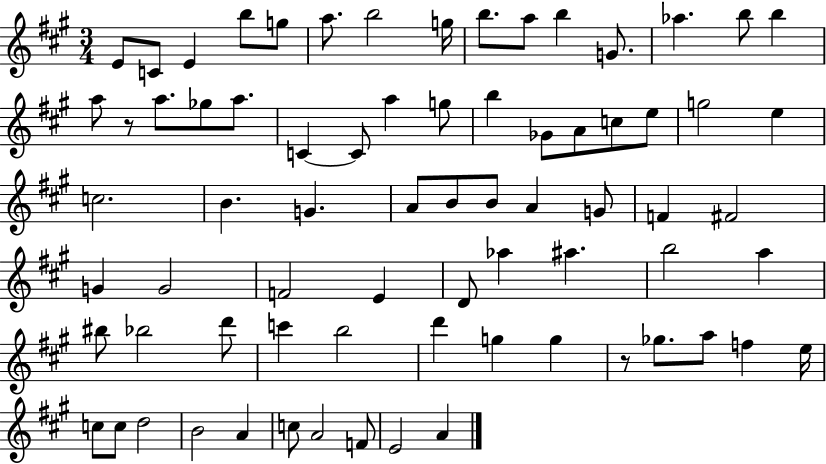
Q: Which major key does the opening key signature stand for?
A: A major